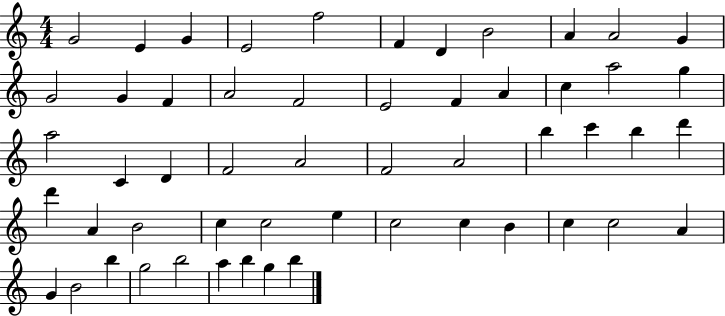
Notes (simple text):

G4/h E4/q G4/q E4/h F5/h F4/q D4/q B4/h A4/q A4/h G4/q G4/h G4/q F4/q A4/h F4/h E4/h F4/q A4/q C5/q A5/h G5/q A5/h C4/q D4/q F4/h A4/h F4/h A4/h B5/q C6/q B5/q D6/q D6/q A4/q B4/h C5/q C5/h E5/q C5/h C5/q B4/q C5/q C5/h A4/q G4/q B4/h B5/q G5/h B5/h A5/q B5/q G5/q B5/q